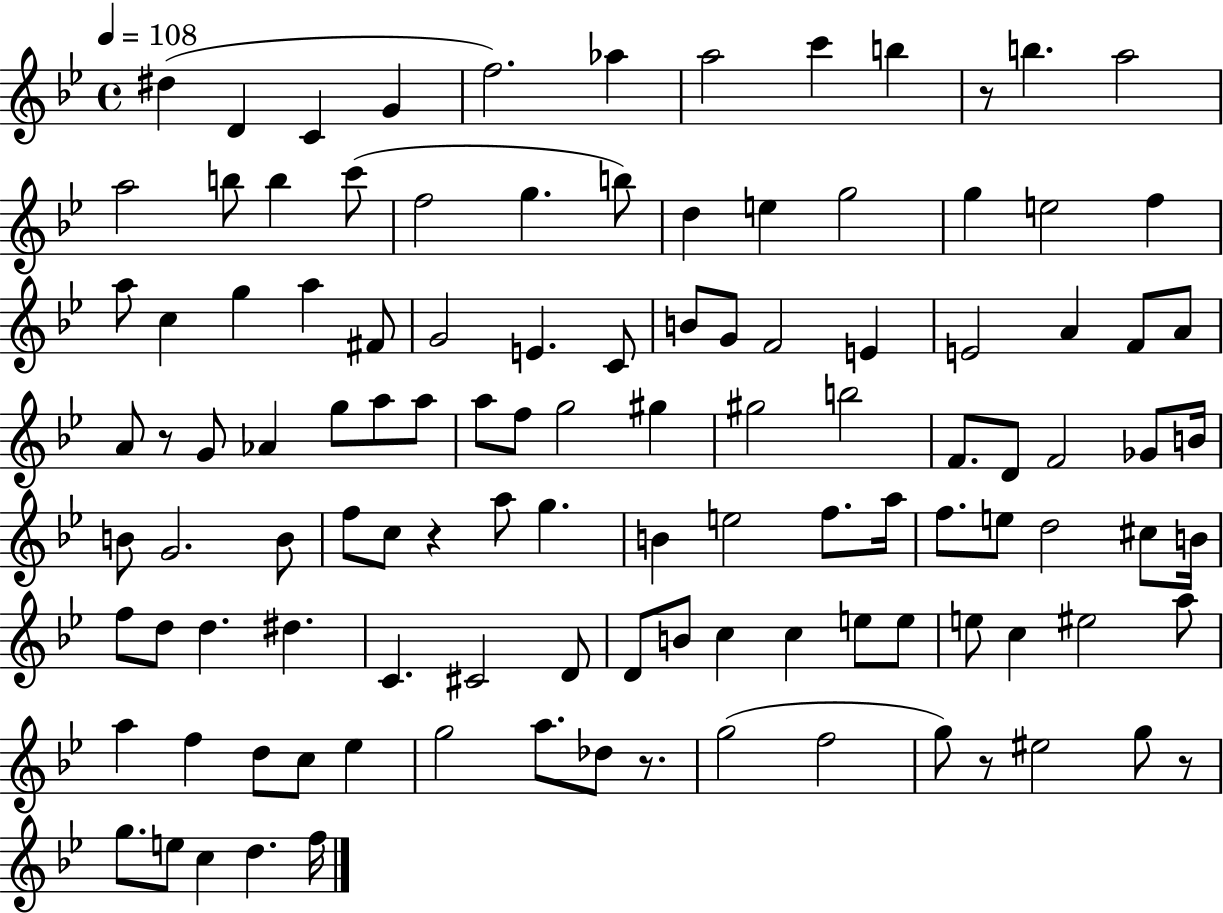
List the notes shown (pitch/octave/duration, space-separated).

D#5/q D4/q C4/q G4/q F5/h. Ab5/q A5/h C6/q B5/q R/e B5/q. A5/h A5/h B5/e B5/q C6/e F5/h G5/q. B5/e D5/q E5/q G5/h G5/q E5/h F5/q A5/e C5/q G5/q A5/q F#4/e G4/h E4/q. C4/e B4/e G4/e F4/h E4/q E4/h A4/q F4/e A4/e A4/e R/e G4/e Ab4/q G5/e A5/e A5/e A5/e F5/e G5/h G#5/q G#5/h B5/h F4/e. D4/e F4/h Gb4/e B4/s B4/e G4/h. B4/e F5/e C5/e R/q A5/e G5/q. B4/q E5/h F5/e. A5/s F5/e. E5/e D5/h C#5/e B4/s F5/e D5/e D5/q. D#5/q. C4/q. C#4/h D4/e D4/e B4/e C5/q C5/q E5/e E5/e E5/e C5/q E#5/h A5/e A5/q F5/q D5/e C5/e Eb5/q G5/h A5/e. Db5/e R/e. G5/h F5/h G5/e R/e E#5/h G5/e R/e G5/e. E5/e C5/q D5/q. F5/s